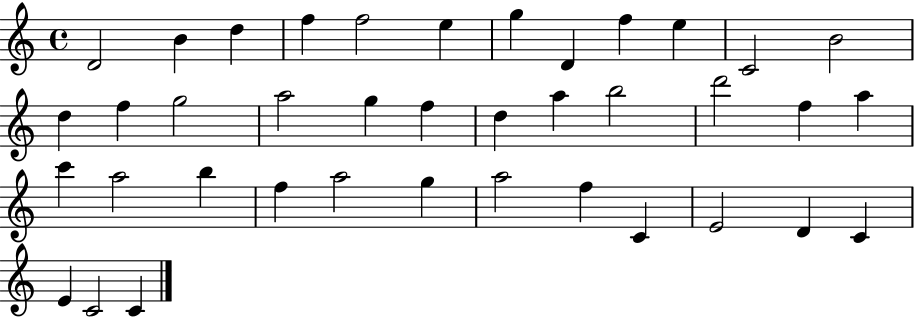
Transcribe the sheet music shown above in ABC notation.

X:1
T:
M:C
L:1/8
K:C
D4 B2 d2 | f2 f4 e2 | g2 D2 f2 e2 | C4 B4 |
d2 f2 g4 | a4 g2 f2 | d2 a2 b4 | d'4 f2 a2 |
c'2 a4 b2 | f2 a4 g2 | a4 f2 C2 | E4 D2 C2 |
E2 C4 C2 |]